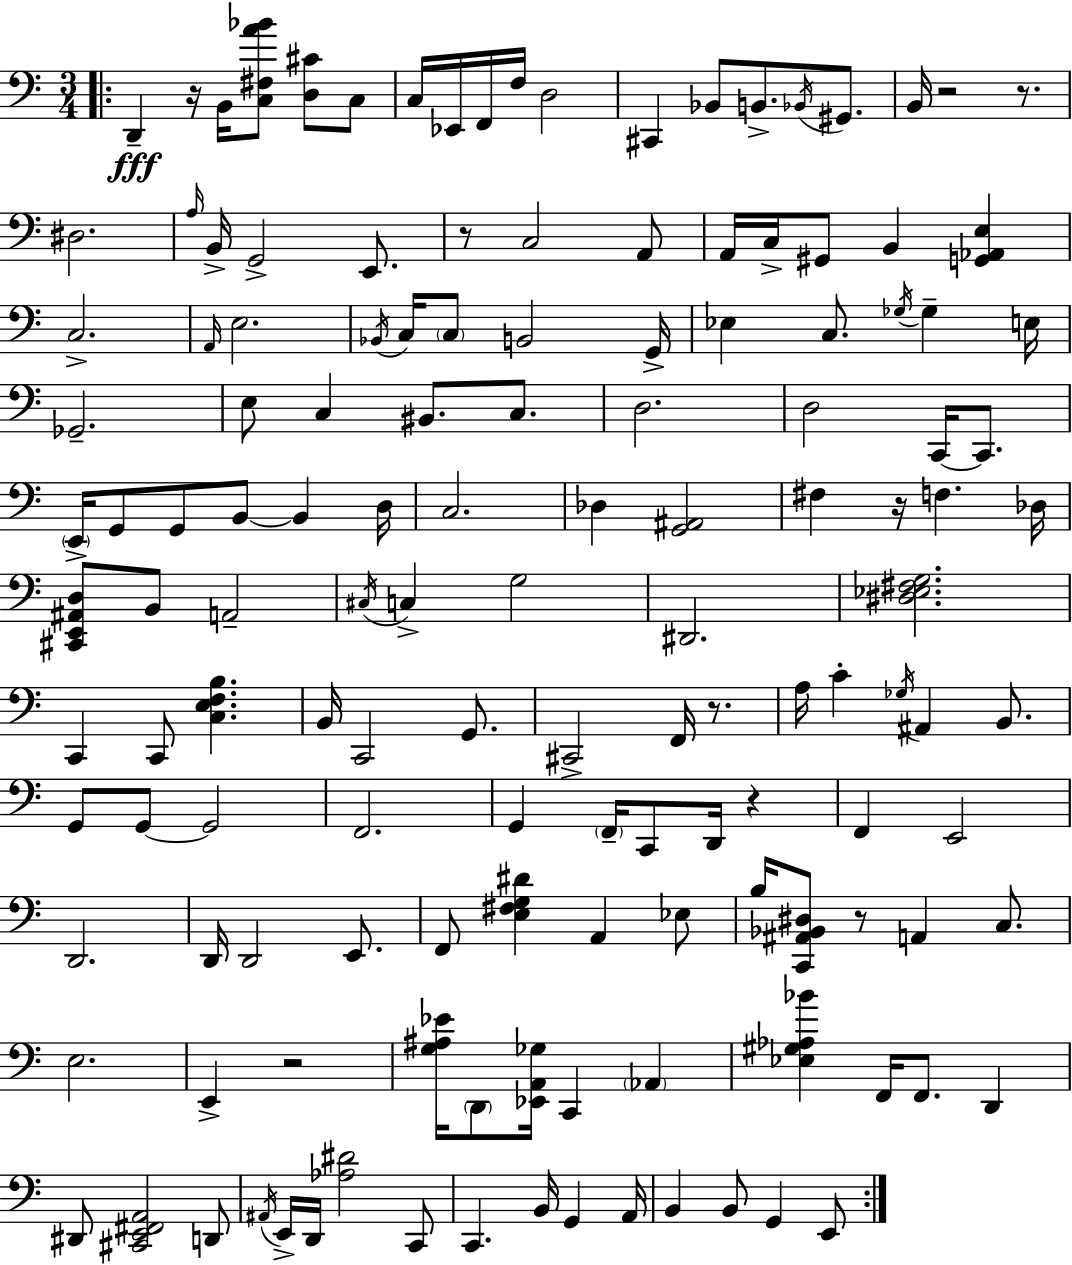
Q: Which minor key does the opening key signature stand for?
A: A minor